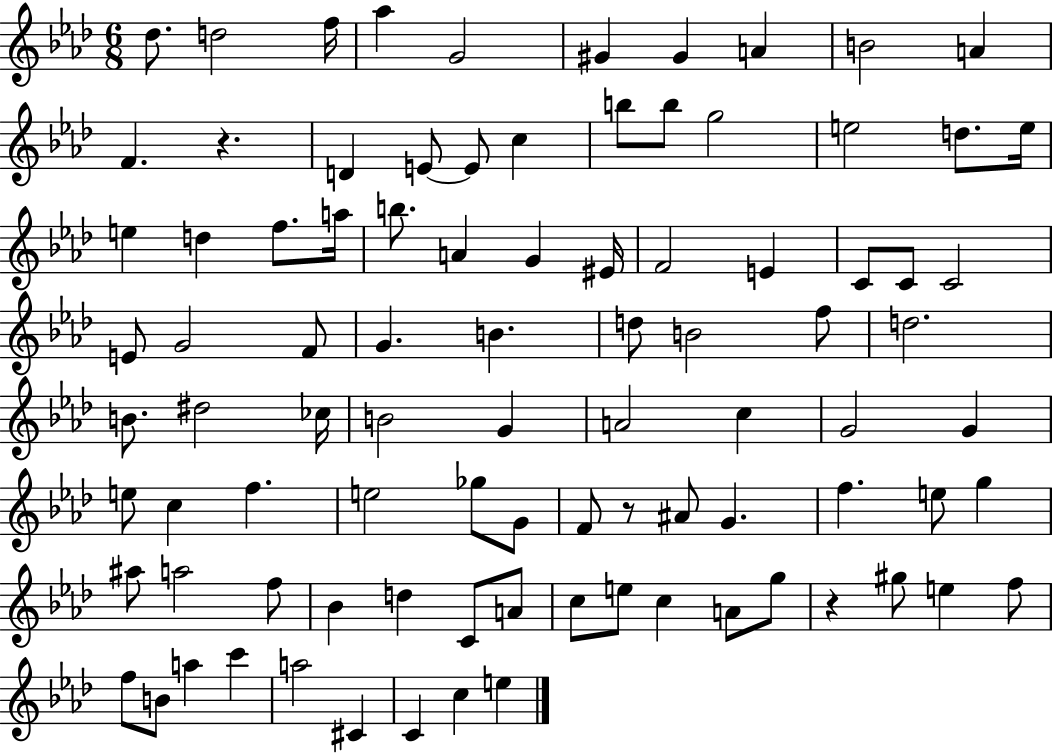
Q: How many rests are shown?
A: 3